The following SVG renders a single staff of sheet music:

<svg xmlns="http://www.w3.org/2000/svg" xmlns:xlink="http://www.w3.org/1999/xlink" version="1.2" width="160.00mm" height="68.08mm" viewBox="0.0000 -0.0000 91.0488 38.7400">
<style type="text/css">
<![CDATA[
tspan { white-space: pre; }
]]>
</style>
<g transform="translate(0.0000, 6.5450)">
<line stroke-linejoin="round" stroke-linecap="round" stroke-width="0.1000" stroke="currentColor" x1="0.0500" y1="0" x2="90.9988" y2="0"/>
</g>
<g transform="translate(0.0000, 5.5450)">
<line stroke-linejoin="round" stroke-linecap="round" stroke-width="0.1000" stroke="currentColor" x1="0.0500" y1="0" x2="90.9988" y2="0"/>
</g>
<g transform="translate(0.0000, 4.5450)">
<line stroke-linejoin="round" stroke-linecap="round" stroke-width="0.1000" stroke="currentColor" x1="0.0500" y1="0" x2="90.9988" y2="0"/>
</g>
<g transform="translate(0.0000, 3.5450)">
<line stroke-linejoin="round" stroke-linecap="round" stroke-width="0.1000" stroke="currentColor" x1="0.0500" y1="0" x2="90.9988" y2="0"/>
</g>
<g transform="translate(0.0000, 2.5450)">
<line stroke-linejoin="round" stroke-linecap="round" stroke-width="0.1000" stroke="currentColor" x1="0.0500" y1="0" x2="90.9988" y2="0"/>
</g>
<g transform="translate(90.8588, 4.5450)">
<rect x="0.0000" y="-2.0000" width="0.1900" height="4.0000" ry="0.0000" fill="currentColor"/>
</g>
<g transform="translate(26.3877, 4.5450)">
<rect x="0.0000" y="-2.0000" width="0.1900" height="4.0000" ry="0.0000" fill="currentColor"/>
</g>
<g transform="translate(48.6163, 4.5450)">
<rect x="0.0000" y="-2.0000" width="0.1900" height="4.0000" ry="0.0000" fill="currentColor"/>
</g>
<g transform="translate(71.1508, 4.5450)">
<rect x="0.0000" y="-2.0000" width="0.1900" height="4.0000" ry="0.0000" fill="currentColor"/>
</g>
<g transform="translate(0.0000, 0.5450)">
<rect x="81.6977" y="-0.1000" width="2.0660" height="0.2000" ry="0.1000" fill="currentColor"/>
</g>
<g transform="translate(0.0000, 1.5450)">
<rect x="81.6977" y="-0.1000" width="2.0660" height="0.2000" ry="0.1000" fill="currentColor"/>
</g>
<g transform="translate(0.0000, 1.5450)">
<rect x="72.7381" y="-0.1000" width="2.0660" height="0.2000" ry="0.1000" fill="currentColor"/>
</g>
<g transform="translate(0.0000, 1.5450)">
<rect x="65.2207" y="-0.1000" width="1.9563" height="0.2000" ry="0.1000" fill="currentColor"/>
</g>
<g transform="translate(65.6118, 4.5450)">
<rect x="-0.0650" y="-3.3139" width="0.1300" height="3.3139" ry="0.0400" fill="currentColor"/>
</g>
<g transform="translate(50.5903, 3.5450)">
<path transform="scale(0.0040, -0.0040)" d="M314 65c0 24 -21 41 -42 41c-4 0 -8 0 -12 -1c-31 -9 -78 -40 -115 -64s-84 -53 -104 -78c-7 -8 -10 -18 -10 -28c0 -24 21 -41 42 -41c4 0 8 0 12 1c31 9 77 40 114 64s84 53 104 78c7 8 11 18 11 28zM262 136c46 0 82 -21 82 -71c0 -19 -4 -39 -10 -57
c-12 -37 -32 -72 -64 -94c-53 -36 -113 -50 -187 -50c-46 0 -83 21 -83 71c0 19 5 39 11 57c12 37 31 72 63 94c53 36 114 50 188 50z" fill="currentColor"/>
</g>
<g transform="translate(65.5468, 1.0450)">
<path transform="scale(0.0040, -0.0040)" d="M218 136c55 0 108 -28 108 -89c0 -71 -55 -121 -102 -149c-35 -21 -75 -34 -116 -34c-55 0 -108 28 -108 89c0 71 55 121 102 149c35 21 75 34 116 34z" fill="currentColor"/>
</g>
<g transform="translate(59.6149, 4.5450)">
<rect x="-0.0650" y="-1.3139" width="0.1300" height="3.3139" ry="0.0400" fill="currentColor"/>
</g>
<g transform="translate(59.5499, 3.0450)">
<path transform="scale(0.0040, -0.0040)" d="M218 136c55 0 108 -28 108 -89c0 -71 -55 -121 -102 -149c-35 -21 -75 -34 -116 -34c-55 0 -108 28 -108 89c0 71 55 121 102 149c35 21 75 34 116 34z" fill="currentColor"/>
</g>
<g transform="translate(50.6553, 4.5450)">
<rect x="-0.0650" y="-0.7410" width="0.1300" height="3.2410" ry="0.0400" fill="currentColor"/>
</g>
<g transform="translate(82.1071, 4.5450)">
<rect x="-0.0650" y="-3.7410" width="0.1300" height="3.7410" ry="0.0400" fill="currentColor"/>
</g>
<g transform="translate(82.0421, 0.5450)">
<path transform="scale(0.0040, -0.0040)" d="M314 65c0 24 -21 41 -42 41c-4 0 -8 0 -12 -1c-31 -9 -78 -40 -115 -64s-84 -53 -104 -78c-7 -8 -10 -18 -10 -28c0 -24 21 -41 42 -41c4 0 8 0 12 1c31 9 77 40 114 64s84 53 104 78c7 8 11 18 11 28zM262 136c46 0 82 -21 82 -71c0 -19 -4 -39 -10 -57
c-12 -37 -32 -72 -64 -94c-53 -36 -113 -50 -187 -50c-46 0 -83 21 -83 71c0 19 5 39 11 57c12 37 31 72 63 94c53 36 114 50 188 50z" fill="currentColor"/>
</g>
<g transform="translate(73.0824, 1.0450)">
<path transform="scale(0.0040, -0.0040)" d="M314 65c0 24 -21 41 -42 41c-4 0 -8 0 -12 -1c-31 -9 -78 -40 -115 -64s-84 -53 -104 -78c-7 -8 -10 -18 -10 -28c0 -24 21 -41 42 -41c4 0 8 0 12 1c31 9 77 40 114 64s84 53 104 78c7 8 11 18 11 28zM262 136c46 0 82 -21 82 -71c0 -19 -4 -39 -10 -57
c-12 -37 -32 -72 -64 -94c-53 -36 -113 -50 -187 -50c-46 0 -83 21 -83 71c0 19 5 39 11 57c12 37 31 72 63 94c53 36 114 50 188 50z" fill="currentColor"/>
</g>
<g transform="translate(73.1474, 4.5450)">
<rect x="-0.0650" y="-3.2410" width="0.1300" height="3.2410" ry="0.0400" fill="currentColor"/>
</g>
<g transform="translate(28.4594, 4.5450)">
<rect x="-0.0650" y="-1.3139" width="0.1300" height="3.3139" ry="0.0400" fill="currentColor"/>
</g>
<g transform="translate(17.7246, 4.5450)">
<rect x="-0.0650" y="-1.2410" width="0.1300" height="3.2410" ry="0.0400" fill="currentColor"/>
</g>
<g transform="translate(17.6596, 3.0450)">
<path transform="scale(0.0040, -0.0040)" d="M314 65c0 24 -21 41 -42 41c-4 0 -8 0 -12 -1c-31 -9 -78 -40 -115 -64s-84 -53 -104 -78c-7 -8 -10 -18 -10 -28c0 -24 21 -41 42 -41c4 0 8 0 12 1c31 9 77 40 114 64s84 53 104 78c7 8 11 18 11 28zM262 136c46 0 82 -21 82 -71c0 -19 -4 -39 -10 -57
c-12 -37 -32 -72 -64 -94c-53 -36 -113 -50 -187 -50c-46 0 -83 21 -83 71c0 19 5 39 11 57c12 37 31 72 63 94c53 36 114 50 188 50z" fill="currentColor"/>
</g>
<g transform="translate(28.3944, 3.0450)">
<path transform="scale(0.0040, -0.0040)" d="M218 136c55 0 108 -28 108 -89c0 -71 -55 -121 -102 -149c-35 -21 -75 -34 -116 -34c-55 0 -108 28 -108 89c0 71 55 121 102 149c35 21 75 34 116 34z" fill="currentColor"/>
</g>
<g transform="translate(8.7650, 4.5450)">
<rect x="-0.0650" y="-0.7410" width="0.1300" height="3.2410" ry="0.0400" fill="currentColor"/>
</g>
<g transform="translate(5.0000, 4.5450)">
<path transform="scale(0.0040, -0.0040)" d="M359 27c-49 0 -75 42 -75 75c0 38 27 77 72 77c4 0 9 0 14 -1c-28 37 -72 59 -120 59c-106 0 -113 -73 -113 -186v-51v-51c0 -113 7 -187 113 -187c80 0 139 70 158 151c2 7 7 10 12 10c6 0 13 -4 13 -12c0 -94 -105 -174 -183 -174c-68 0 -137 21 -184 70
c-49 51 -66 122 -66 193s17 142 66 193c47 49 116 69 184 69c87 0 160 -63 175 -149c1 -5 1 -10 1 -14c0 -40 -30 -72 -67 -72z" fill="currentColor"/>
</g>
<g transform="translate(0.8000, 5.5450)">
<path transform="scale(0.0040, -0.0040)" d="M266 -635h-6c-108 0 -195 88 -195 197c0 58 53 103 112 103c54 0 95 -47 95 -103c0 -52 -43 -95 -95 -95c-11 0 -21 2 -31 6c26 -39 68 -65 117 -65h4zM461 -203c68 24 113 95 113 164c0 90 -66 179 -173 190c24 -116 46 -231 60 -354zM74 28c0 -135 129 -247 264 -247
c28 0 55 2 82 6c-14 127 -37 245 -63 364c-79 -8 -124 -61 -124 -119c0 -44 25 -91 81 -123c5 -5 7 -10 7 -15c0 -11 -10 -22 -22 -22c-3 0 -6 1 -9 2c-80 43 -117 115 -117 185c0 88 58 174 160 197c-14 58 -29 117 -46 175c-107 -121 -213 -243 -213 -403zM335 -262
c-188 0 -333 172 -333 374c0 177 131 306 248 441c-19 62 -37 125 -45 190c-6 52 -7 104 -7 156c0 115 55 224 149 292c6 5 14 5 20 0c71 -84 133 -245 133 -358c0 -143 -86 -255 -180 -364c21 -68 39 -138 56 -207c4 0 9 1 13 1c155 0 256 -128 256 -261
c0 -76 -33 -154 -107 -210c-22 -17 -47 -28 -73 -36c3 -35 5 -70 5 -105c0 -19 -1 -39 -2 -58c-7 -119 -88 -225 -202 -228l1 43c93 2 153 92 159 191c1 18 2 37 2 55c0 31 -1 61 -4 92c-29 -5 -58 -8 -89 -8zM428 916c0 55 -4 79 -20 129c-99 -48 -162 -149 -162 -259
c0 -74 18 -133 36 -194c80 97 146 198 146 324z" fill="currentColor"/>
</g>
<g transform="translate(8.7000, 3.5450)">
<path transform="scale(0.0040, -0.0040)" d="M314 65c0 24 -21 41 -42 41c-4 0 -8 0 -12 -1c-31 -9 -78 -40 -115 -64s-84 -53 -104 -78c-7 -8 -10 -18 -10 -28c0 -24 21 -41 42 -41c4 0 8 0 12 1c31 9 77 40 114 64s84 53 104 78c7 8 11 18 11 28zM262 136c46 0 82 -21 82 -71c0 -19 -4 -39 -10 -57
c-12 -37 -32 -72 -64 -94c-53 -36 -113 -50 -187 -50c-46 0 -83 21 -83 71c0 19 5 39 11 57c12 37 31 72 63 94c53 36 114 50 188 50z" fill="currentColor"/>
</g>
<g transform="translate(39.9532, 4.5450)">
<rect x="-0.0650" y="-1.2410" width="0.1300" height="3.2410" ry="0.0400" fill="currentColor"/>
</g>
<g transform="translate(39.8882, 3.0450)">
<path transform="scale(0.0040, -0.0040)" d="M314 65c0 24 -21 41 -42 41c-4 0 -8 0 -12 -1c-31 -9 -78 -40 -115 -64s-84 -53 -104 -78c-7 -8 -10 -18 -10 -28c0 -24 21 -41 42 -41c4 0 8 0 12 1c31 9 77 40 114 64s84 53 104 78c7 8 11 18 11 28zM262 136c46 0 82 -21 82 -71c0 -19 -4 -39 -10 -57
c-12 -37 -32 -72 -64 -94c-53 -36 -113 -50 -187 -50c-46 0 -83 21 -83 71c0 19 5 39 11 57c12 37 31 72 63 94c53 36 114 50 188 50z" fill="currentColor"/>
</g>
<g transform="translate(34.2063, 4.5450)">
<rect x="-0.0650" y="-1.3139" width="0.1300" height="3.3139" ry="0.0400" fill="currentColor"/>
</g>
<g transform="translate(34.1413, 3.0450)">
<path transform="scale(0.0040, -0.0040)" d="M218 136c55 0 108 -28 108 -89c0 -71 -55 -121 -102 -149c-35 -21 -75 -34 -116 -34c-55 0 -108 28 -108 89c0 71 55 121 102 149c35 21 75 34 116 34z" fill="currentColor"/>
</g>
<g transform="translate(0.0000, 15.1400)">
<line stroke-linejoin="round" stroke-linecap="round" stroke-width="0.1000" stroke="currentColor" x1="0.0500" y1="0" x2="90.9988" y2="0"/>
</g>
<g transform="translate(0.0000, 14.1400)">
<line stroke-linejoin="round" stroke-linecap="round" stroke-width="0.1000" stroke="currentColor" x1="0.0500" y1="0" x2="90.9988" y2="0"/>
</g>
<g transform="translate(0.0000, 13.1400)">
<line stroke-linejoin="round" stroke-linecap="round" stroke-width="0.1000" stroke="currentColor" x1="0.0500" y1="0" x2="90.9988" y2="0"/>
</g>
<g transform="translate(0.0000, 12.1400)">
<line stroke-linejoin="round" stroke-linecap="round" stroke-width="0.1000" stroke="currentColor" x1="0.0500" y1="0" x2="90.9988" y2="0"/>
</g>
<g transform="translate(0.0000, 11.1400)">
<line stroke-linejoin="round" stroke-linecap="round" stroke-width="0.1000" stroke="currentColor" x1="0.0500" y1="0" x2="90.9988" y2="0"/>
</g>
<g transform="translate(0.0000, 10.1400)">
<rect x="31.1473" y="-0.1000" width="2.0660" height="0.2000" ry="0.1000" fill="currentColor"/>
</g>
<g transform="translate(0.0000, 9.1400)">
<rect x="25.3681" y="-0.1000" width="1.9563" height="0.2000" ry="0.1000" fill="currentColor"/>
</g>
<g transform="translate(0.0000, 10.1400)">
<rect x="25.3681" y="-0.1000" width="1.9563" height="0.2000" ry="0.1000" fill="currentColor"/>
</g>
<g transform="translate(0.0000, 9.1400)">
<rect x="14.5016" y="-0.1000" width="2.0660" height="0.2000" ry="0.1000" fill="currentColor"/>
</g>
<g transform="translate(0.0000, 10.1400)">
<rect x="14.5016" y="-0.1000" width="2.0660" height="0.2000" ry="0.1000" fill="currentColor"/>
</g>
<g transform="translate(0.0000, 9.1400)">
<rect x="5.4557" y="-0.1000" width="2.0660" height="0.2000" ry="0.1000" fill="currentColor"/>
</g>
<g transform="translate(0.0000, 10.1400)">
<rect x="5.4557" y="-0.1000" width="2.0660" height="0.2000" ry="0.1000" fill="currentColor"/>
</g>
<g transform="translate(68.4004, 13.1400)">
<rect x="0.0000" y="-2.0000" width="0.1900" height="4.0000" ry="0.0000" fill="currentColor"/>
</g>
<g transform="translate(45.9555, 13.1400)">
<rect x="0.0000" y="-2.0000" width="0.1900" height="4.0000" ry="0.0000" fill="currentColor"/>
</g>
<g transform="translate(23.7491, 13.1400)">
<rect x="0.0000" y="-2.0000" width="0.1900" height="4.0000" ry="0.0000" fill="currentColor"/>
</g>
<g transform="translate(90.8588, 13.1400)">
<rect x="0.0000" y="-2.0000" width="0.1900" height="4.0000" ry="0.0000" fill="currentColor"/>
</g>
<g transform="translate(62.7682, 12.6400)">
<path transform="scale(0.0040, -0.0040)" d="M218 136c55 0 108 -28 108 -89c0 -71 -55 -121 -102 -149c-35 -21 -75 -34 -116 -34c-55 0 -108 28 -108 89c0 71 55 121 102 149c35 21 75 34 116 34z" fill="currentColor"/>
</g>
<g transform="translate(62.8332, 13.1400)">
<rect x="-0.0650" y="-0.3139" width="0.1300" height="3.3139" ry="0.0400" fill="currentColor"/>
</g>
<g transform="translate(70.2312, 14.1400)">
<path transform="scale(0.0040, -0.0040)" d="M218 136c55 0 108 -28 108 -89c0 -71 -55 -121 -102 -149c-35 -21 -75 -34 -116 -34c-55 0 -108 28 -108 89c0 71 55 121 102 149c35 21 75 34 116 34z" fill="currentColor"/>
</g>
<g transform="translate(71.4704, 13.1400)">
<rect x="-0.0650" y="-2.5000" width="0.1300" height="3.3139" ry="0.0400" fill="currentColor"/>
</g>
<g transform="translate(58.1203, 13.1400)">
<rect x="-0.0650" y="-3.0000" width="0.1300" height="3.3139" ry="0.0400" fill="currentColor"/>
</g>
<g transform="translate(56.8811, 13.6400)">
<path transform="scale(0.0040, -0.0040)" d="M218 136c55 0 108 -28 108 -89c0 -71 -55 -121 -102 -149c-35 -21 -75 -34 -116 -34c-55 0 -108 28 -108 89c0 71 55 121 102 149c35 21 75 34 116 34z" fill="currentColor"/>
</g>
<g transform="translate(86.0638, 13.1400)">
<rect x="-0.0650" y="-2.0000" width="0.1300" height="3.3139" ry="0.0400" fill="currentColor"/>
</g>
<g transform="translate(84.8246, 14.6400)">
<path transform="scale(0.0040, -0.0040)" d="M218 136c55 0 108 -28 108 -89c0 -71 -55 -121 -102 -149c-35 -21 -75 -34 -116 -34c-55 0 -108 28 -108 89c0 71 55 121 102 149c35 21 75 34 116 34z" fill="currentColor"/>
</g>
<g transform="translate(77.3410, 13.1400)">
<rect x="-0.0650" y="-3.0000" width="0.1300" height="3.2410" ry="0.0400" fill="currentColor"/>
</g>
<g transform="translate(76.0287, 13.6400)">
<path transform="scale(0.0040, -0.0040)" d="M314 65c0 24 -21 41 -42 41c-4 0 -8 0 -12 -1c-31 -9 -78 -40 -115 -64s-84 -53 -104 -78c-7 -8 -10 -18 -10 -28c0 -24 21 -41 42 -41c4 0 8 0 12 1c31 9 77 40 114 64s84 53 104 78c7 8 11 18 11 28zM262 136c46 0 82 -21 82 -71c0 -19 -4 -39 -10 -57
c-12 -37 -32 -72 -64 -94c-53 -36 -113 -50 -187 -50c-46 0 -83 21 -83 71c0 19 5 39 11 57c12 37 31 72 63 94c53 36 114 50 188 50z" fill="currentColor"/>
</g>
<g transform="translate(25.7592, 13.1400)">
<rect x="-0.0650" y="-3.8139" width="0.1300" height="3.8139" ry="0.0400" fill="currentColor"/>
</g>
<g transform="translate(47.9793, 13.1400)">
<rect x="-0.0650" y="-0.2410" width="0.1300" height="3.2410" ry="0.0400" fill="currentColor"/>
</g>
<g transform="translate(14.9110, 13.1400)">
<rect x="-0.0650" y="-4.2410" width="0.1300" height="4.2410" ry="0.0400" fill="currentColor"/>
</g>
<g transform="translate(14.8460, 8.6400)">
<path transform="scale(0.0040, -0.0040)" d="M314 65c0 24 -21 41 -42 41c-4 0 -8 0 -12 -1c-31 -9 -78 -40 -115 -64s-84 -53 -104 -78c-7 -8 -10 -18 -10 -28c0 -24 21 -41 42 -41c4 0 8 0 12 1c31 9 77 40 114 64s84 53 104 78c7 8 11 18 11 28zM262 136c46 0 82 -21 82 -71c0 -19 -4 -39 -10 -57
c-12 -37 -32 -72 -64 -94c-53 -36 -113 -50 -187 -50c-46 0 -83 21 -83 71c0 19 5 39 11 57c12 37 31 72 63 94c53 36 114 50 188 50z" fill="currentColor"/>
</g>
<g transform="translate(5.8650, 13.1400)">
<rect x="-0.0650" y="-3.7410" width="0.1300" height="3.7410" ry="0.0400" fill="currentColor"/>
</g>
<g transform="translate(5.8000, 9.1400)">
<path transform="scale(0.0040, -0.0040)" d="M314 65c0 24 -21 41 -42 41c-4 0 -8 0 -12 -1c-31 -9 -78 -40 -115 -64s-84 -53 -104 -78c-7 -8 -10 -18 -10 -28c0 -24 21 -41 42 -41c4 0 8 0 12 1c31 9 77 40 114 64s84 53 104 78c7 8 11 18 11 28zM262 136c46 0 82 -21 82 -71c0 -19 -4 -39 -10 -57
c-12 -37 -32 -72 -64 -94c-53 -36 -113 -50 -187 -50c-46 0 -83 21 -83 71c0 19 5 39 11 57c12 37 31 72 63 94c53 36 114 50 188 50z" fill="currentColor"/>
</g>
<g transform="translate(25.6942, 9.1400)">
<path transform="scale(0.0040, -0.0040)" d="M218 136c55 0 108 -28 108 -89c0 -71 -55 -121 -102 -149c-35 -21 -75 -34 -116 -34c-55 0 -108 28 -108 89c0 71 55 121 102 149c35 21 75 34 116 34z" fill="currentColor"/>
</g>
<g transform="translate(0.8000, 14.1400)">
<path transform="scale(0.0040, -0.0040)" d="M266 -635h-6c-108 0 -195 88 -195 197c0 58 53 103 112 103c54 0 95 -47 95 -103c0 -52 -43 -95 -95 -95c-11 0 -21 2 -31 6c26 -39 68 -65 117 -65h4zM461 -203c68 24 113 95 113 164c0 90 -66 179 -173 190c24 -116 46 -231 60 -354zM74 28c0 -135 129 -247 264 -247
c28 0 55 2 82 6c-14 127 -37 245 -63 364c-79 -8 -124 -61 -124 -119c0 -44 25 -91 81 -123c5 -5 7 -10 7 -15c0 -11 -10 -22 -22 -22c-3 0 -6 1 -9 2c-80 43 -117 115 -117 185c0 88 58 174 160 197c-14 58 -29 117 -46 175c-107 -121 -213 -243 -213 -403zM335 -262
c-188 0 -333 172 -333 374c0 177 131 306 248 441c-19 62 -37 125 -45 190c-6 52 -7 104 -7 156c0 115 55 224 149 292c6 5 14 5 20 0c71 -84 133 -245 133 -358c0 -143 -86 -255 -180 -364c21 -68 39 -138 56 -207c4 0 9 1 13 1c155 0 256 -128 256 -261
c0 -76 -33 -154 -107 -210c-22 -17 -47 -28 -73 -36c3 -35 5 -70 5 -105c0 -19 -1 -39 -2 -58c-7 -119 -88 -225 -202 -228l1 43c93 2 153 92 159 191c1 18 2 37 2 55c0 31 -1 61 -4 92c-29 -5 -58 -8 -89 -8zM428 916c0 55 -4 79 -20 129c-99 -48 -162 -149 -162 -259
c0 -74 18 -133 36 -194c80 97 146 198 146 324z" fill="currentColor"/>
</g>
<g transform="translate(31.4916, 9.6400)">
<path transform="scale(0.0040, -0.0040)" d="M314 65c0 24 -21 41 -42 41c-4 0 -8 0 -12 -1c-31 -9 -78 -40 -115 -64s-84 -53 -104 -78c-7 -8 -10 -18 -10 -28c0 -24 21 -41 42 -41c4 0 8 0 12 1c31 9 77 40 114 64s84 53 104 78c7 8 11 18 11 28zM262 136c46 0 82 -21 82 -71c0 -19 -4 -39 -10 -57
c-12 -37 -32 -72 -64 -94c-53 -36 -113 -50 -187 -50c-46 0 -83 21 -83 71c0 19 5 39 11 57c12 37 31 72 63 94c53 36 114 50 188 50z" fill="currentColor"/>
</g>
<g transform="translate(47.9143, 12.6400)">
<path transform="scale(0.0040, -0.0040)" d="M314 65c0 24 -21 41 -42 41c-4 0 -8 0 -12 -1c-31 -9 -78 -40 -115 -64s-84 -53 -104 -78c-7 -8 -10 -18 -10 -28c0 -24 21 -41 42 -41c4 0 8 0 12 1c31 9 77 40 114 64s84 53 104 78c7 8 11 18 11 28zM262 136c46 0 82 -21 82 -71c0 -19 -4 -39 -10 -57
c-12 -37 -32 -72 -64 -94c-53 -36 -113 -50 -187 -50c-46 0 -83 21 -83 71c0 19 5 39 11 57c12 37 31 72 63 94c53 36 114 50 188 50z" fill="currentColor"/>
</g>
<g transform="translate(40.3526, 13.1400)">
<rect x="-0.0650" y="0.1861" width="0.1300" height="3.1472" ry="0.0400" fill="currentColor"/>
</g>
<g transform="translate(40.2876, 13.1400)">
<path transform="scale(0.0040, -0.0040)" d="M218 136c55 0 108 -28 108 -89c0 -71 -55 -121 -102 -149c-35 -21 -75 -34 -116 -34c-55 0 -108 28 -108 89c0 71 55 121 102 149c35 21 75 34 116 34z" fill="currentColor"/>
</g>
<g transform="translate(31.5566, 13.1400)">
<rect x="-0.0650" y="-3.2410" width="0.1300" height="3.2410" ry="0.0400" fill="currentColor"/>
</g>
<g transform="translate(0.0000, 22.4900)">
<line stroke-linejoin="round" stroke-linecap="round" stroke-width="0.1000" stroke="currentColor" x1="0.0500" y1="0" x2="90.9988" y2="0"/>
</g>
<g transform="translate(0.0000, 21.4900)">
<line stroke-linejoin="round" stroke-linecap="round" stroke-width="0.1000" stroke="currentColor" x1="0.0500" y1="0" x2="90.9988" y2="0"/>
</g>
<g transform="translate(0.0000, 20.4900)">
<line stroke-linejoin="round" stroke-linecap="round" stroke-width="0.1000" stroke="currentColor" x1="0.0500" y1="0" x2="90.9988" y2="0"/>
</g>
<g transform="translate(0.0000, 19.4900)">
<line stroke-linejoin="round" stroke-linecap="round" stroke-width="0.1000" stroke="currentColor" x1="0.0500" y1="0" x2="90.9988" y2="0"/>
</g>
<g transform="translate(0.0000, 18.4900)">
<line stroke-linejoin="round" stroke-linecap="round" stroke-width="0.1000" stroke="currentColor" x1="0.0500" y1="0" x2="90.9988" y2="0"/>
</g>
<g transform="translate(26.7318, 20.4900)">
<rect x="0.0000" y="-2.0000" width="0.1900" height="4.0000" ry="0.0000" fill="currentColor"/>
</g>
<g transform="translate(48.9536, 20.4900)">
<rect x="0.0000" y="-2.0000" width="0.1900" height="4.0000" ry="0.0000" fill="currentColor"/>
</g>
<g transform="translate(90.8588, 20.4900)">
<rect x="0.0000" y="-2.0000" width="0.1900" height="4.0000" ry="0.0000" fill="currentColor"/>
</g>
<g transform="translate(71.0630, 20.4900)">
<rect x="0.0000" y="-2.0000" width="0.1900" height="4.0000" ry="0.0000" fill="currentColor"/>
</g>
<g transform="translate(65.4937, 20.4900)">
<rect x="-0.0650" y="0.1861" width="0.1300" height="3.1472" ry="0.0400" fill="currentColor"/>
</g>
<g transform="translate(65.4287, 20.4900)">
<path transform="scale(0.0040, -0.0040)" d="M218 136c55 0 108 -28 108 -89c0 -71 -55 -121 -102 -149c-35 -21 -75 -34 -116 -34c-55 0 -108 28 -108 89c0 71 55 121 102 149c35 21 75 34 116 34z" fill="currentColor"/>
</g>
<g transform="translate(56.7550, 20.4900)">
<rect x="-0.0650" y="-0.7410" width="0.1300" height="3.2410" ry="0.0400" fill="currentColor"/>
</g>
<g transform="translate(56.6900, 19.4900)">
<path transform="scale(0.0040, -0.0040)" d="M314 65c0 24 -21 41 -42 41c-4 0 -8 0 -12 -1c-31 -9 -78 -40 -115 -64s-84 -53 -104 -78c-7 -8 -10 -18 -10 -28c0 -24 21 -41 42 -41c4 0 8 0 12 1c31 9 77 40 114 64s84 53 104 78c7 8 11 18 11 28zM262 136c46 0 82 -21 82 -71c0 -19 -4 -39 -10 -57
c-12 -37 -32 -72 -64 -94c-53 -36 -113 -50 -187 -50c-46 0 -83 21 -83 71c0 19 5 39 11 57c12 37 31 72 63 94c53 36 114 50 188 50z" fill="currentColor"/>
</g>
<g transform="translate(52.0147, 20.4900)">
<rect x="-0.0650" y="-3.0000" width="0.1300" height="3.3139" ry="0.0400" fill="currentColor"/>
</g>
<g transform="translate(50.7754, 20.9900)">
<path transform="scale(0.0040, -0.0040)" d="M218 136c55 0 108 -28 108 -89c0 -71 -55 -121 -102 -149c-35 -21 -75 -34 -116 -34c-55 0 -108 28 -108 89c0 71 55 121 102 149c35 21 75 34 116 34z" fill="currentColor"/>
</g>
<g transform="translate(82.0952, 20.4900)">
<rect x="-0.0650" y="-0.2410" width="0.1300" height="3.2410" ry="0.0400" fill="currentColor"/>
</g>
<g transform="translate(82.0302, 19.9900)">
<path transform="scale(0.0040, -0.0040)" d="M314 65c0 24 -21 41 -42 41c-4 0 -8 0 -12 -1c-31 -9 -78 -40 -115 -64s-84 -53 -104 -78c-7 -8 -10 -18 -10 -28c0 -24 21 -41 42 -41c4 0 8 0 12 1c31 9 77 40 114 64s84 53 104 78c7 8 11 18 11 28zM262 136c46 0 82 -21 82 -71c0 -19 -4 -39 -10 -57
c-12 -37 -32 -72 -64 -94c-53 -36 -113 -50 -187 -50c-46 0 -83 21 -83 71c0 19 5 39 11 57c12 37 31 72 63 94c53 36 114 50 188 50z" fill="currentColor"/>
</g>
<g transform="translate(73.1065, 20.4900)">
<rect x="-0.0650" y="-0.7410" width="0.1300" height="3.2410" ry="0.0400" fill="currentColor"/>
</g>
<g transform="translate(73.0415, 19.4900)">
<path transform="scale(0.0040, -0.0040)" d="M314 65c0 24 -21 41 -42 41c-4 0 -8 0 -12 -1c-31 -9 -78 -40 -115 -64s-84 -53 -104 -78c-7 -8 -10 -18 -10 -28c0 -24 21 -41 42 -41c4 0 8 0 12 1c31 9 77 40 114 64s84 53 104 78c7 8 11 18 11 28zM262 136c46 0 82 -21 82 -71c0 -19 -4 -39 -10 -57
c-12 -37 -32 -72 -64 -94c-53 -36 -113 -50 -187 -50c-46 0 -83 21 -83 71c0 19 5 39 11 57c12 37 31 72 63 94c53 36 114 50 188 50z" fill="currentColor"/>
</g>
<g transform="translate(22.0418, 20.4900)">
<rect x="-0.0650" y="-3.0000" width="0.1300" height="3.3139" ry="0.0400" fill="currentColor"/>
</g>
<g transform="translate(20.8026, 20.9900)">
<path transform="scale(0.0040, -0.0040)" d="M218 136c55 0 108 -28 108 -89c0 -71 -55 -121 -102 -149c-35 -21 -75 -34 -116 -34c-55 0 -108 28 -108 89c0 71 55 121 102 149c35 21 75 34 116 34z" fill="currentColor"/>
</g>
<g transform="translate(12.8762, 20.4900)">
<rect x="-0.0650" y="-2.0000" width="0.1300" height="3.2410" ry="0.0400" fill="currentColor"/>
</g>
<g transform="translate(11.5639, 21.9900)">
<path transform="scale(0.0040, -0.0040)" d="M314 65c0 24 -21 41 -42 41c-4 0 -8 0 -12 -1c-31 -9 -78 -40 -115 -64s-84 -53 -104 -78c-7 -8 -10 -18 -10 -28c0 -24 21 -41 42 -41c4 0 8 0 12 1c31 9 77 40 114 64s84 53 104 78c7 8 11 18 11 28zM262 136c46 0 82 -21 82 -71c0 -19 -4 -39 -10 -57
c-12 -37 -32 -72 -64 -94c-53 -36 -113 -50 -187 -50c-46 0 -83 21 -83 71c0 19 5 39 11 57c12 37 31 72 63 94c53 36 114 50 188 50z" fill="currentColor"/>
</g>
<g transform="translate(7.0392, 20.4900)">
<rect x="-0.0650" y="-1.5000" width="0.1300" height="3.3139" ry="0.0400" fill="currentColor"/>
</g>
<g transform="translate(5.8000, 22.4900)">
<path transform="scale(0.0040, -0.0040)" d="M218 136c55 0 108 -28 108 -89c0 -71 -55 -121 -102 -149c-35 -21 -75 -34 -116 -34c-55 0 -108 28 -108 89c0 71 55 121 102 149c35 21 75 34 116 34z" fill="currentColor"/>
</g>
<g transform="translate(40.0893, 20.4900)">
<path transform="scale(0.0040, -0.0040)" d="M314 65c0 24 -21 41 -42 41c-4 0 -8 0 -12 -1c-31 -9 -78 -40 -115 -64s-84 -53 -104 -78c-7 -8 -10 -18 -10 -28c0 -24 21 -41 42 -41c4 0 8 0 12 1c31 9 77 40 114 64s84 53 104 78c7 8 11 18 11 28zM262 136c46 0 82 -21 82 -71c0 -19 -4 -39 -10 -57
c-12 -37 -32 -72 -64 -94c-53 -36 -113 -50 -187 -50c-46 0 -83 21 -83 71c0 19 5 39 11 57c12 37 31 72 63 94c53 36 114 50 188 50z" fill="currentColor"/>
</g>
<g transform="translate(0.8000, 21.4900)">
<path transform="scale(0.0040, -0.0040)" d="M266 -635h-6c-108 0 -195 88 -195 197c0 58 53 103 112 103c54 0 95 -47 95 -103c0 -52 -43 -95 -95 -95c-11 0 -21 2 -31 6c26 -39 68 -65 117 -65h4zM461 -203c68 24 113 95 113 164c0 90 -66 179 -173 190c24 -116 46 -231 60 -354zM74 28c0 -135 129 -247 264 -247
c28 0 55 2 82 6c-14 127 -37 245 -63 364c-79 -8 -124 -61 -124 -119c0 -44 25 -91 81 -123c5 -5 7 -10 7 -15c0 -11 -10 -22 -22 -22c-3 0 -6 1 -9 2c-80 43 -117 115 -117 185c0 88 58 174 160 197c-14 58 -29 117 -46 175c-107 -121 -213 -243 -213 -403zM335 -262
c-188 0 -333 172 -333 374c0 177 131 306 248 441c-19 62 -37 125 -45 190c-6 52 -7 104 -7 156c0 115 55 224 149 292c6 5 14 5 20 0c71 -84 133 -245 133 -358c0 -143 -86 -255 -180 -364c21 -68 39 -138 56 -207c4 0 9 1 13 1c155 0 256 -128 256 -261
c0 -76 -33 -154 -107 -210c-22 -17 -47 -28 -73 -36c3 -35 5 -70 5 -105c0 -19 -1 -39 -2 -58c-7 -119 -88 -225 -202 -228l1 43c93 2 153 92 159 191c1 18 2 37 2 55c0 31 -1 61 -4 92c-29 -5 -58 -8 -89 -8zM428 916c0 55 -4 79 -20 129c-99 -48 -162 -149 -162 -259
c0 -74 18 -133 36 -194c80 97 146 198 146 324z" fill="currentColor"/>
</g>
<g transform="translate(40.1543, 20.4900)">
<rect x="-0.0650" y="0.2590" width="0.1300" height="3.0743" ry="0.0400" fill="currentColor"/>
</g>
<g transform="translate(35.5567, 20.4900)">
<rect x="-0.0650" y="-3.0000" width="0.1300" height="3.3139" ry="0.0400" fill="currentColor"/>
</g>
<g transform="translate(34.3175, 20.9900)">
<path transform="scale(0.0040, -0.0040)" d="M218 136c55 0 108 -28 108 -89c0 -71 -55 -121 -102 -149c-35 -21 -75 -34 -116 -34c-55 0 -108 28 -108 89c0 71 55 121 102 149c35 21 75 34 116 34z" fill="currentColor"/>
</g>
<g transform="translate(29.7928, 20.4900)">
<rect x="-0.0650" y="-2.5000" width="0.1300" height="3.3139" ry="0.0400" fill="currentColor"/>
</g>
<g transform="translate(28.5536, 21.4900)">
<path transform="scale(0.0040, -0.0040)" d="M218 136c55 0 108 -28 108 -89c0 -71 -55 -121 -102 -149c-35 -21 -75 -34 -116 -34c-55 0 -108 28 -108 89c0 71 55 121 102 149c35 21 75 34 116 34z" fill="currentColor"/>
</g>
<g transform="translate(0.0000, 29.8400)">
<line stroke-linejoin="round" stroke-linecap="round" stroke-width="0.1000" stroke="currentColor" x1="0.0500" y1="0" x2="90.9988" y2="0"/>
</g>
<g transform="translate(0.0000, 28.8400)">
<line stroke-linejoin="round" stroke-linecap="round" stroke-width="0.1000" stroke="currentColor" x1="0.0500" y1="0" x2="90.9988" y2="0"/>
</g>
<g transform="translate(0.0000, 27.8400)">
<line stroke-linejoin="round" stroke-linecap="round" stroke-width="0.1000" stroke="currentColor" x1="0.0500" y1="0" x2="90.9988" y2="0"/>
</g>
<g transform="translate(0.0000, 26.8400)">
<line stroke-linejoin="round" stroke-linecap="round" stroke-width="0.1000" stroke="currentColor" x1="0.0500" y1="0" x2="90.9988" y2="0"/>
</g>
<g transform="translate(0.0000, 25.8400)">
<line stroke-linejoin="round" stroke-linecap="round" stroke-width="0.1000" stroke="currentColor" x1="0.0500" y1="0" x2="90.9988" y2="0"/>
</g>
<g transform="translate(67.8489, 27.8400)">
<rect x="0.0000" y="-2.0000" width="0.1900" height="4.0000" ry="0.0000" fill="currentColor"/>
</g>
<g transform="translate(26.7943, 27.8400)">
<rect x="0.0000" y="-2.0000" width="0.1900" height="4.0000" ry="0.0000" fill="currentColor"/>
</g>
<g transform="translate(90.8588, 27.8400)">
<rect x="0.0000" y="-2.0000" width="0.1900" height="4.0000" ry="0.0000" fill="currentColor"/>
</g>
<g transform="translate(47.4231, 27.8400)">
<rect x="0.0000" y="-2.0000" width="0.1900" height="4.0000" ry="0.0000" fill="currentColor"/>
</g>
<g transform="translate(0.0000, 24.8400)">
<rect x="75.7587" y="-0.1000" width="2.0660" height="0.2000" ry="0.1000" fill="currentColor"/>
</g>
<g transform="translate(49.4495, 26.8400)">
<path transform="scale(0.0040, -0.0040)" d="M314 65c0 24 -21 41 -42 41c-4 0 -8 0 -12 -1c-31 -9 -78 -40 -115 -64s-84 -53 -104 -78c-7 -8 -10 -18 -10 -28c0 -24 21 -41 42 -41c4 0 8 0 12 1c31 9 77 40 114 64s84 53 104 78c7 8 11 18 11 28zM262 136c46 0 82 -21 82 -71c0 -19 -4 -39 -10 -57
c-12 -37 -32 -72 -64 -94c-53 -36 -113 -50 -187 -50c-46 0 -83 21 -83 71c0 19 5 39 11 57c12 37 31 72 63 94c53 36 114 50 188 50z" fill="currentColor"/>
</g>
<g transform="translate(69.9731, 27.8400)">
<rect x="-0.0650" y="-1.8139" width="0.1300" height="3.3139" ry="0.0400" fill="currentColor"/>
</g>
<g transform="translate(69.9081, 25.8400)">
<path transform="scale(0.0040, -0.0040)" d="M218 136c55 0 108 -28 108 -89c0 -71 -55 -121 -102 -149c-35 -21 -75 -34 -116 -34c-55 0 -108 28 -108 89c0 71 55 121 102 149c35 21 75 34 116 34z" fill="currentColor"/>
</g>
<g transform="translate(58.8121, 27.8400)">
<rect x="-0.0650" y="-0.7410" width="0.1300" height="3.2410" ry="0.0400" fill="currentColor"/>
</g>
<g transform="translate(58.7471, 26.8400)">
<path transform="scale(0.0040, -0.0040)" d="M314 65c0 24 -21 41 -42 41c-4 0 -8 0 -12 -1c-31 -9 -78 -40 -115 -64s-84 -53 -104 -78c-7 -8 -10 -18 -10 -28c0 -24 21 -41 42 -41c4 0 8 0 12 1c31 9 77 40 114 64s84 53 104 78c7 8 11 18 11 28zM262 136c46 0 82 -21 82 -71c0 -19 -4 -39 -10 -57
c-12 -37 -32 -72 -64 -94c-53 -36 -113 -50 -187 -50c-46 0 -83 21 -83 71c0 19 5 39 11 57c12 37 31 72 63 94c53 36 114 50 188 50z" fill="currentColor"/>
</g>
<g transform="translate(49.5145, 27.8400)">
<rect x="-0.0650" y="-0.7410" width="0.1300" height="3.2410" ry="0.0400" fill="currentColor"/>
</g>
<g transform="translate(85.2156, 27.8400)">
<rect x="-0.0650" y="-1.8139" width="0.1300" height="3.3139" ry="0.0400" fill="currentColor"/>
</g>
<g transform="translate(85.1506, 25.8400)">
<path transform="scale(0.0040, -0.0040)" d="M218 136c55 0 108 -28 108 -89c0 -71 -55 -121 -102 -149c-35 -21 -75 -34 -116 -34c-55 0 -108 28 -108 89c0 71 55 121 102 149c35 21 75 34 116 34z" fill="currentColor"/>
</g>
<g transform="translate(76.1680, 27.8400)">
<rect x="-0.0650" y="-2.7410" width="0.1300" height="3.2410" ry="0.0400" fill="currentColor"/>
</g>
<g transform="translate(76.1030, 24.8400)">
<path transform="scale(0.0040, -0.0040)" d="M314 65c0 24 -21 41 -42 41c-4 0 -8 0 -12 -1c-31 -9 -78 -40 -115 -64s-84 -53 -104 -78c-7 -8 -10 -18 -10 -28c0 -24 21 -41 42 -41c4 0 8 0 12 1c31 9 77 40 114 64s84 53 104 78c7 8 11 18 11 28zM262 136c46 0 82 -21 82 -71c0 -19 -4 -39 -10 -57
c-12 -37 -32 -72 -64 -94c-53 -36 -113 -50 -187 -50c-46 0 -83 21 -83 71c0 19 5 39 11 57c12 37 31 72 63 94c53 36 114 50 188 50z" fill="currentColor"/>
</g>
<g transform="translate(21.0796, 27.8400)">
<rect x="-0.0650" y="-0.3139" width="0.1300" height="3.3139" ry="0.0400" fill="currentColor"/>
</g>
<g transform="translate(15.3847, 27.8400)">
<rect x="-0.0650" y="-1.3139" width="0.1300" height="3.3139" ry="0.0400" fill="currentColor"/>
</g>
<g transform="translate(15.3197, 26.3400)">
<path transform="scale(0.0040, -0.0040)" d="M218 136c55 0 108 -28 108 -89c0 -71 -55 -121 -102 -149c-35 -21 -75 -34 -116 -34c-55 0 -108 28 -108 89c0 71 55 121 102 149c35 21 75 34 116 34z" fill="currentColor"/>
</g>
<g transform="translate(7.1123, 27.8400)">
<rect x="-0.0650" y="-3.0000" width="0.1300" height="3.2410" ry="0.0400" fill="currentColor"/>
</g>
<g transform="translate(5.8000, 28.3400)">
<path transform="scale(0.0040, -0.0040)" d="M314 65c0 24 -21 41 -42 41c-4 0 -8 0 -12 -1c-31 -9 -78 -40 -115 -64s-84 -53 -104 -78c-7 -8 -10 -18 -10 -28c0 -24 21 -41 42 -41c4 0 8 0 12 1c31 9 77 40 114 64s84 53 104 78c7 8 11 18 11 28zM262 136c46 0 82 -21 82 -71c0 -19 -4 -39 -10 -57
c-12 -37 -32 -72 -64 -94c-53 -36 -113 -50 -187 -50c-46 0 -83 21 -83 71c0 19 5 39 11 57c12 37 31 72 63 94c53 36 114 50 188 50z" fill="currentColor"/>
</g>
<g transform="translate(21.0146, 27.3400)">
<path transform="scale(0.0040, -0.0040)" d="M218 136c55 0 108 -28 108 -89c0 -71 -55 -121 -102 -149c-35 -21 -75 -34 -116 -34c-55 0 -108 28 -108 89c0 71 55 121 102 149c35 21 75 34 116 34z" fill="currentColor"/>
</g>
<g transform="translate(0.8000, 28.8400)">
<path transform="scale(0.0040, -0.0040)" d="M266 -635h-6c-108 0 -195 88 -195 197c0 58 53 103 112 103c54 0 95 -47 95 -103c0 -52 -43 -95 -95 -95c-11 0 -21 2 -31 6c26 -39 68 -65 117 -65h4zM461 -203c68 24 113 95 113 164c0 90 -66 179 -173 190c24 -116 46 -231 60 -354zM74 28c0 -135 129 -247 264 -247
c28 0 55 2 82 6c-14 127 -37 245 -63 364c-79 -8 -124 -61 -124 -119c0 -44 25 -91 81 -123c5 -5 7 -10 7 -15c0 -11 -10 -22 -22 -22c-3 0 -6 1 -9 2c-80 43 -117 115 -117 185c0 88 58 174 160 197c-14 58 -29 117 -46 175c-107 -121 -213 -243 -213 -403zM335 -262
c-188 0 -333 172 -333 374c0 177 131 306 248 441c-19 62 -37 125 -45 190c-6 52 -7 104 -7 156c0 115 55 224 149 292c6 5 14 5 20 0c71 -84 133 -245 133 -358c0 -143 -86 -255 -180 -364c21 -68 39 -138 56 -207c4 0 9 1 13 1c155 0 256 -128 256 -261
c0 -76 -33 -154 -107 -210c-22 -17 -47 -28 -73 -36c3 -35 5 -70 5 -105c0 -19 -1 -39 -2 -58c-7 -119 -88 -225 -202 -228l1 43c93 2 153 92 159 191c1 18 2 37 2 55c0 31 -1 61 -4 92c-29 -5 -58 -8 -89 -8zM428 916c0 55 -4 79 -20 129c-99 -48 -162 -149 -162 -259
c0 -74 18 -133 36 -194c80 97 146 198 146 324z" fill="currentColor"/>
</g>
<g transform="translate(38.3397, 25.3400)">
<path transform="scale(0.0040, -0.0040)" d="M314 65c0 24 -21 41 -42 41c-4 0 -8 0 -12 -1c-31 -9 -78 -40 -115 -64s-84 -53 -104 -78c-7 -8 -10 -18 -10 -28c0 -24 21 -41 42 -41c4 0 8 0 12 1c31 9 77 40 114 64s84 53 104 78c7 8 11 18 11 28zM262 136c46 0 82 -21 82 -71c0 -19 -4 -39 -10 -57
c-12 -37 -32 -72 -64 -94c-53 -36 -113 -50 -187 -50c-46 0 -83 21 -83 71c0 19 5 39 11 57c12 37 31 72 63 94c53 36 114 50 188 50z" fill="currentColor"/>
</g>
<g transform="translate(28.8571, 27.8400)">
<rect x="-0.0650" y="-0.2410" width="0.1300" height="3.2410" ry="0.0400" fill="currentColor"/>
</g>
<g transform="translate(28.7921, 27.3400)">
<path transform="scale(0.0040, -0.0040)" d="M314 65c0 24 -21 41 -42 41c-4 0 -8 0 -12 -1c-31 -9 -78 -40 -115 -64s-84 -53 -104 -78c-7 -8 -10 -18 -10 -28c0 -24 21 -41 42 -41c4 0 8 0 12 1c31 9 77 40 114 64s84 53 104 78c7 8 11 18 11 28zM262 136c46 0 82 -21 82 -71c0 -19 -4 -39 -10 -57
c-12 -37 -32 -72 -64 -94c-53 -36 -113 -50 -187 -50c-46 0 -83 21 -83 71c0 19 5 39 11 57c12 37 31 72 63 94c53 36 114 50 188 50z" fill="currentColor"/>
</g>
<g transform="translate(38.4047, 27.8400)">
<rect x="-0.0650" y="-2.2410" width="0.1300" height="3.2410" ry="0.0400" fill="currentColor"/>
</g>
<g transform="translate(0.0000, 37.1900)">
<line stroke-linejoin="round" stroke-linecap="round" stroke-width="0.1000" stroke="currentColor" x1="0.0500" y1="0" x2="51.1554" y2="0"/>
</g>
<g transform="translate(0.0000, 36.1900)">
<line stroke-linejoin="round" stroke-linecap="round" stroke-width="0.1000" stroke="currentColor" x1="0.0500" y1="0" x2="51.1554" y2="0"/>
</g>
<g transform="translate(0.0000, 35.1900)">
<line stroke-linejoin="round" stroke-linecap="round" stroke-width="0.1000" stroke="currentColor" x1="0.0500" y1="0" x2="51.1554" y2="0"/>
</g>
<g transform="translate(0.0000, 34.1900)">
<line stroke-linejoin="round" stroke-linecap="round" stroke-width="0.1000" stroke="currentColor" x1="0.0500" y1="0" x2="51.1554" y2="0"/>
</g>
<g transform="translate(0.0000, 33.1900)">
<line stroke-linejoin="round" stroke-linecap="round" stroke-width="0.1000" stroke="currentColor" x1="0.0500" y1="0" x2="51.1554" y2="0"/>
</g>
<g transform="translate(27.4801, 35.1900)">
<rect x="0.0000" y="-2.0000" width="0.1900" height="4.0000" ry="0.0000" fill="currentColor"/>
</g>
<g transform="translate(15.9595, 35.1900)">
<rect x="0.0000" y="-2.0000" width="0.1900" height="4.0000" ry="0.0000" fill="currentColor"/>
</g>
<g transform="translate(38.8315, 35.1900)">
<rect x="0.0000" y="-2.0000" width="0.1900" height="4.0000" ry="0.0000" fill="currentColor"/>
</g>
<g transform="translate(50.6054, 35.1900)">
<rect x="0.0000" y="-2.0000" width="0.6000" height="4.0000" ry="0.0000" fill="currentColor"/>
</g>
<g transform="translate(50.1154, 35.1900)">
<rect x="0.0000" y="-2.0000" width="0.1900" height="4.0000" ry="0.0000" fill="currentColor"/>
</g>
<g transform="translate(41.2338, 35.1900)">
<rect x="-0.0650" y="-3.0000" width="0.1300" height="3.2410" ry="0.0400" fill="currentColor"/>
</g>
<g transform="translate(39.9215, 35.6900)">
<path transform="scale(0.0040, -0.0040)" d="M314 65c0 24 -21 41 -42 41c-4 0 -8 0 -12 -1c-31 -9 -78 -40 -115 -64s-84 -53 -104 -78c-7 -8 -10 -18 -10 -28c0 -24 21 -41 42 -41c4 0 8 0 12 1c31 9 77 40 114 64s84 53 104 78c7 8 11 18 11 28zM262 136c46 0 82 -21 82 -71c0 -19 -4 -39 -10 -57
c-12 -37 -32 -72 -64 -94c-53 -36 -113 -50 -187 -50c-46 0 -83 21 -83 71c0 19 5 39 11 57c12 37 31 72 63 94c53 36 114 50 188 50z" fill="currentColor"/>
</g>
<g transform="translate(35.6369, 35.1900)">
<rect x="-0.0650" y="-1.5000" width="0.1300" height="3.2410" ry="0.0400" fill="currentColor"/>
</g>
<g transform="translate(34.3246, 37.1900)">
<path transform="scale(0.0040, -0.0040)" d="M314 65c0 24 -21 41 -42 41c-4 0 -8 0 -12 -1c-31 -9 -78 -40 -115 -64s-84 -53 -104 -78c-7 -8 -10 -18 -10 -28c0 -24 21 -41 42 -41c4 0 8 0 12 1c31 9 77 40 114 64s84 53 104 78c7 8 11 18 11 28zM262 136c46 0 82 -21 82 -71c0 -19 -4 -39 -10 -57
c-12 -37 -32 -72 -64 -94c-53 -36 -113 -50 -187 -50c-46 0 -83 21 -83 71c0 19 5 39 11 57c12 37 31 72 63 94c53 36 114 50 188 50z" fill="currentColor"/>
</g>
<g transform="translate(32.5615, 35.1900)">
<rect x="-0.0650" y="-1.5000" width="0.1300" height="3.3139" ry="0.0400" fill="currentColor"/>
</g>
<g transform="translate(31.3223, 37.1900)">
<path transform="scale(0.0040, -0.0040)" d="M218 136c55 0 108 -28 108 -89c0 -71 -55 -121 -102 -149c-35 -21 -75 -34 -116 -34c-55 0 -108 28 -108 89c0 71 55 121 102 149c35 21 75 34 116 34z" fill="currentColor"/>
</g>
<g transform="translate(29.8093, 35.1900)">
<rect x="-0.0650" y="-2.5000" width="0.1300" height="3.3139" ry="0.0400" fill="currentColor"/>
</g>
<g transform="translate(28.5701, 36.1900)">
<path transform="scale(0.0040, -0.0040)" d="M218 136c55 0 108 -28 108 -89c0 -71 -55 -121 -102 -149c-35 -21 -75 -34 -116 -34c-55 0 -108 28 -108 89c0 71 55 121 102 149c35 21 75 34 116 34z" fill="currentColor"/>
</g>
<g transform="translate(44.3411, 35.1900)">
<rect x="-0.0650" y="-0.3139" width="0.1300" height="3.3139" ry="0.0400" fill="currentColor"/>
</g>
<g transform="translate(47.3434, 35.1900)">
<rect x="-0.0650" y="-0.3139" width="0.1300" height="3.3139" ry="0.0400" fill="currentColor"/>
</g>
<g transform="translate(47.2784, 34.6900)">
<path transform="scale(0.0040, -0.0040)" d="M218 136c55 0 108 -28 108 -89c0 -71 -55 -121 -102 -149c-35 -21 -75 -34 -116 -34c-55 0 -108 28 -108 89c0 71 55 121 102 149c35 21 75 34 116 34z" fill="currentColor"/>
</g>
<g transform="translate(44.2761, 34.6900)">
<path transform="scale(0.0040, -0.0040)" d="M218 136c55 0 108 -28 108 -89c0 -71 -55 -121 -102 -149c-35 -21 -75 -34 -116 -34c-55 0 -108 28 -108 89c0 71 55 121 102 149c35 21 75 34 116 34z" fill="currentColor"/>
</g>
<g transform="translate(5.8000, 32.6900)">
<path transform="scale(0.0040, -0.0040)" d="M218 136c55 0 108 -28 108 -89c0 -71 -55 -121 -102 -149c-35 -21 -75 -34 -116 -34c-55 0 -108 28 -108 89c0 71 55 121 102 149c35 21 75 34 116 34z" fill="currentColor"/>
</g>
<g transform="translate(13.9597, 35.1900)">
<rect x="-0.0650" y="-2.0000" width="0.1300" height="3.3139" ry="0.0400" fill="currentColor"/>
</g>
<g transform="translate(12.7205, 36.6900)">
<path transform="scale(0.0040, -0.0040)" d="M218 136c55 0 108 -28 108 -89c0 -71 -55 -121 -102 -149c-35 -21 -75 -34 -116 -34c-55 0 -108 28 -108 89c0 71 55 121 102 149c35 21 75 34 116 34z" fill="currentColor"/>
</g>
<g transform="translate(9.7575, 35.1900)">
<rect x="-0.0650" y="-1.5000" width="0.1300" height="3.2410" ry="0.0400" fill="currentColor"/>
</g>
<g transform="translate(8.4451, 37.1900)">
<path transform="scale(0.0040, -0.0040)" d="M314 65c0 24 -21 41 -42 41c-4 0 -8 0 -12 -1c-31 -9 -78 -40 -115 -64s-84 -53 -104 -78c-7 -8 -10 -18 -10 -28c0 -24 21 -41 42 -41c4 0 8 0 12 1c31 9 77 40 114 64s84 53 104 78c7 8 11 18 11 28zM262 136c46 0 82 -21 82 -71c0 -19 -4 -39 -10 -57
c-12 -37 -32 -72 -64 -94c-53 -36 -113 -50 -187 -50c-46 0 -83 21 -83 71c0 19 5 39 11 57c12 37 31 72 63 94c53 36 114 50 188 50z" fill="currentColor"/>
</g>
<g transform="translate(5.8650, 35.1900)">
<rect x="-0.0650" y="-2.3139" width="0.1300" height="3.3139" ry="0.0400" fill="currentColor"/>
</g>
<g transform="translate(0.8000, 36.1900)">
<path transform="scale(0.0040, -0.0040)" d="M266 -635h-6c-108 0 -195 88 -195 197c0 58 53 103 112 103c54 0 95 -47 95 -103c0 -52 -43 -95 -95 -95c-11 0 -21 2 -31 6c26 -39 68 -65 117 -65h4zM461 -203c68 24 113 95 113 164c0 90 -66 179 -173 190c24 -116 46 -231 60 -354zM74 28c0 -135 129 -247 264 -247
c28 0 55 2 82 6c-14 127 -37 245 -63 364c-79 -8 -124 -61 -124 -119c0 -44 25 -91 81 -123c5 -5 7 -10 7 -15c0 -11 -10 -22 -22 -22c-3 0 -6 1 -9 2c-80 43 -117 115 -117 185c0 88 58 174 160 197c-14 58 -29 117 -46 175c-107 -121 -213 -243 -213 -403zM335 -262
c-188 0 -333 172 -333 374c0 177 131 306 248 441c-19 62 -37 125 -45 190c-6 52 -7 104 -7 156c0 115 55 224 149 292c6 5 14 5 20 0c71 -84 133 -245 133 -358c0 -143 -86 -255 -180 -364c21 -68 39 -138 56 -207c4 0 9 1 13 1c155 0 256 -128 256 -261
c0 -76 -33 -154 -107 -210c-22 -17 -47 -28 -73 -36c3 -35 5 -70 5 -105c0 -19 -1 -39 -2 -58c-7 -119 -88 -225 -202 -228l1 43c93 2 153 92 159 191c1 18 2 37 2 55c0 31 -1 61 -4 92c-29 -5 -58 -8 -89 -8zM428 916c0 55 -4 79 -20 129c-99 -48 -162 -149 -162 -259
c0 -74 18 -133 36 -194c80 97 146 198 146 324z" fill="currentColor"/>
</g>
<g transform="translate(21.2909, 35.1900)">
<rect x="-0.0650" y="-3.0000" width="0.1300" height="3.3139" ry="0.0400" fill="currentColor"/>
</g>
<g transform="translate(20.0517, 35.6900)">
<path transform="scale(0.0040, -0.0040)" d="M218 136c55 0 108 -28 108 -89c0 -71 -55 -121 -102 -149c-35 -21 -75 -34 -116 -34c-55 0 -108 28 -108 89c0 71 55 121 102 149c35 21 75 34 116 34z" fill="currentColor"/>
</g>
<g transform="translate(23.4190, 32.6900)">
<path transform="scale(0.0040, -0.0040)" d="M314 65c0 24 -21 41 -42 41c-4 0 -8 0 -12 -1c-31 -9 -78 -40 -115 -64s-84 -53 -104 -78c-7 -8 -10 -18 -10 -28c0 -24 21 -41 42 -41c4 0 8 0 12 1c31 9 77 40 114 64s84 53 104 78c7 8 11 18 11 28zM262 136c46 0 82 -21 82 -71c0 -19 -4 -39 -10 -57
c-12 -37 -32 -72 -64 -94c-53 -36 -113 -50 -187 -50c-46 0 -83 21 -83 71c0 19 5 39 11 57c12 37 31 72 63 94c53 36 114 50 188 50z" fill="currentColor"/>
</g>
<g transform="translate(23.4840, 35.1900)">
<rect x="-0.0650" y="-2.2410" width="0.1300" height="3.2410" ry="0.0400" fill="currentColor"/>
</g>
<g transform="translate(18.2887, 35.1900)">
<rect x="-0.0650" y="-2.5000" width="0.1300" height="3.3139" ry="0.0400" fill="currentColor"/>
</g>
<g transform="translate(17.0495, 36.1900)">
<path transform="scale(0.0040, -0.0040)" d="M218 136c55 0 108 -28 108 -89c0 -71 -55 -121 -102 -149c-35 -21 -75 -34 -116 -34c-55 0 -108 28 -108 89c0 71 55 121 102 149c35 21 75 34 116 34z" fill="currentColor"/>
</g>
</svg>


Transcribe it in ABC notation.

X:1
T:
M:C
L:1/8
K:C
d4 e4 | e2 e2 e4 | d4 e2 b2 | b4 c'4 |
c'4 d'4 | c'2 b4 B2 | c4 A2 c2 | G2 A4 F2 |
E2 F4 A2 | G2 A2 B4 | A2 d4 B2 | d4 c4 |
A4 e2 c2 | c4 g4 | d4 d4 | f2 a4 f2 |
g2 E4 F2 | G2 A2 g4 | G2 E2 E4 | A4 c2 c2 |]